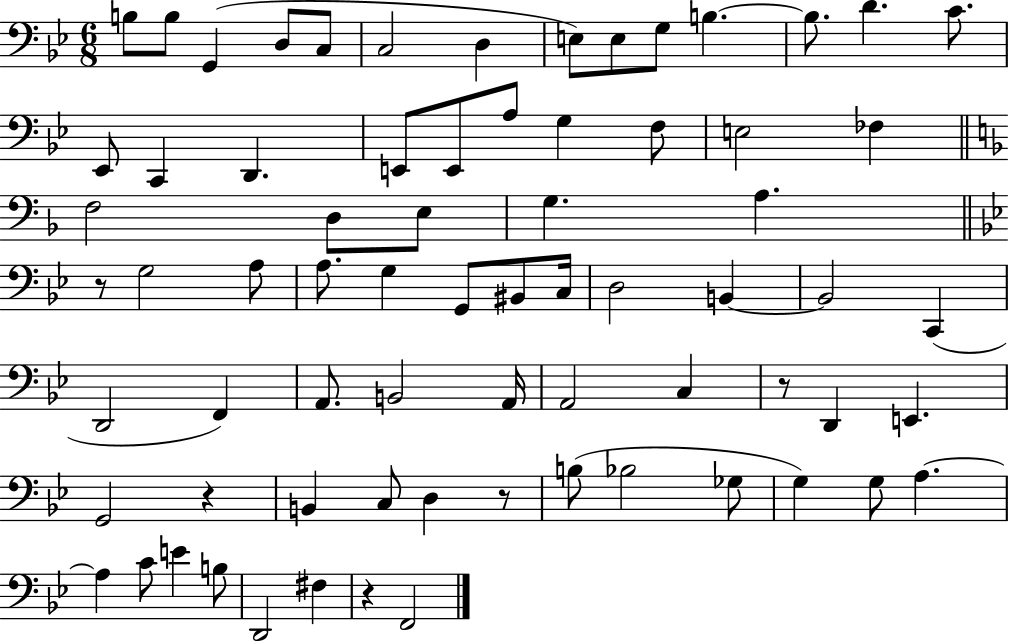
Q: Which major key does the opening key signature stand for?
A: Bb major